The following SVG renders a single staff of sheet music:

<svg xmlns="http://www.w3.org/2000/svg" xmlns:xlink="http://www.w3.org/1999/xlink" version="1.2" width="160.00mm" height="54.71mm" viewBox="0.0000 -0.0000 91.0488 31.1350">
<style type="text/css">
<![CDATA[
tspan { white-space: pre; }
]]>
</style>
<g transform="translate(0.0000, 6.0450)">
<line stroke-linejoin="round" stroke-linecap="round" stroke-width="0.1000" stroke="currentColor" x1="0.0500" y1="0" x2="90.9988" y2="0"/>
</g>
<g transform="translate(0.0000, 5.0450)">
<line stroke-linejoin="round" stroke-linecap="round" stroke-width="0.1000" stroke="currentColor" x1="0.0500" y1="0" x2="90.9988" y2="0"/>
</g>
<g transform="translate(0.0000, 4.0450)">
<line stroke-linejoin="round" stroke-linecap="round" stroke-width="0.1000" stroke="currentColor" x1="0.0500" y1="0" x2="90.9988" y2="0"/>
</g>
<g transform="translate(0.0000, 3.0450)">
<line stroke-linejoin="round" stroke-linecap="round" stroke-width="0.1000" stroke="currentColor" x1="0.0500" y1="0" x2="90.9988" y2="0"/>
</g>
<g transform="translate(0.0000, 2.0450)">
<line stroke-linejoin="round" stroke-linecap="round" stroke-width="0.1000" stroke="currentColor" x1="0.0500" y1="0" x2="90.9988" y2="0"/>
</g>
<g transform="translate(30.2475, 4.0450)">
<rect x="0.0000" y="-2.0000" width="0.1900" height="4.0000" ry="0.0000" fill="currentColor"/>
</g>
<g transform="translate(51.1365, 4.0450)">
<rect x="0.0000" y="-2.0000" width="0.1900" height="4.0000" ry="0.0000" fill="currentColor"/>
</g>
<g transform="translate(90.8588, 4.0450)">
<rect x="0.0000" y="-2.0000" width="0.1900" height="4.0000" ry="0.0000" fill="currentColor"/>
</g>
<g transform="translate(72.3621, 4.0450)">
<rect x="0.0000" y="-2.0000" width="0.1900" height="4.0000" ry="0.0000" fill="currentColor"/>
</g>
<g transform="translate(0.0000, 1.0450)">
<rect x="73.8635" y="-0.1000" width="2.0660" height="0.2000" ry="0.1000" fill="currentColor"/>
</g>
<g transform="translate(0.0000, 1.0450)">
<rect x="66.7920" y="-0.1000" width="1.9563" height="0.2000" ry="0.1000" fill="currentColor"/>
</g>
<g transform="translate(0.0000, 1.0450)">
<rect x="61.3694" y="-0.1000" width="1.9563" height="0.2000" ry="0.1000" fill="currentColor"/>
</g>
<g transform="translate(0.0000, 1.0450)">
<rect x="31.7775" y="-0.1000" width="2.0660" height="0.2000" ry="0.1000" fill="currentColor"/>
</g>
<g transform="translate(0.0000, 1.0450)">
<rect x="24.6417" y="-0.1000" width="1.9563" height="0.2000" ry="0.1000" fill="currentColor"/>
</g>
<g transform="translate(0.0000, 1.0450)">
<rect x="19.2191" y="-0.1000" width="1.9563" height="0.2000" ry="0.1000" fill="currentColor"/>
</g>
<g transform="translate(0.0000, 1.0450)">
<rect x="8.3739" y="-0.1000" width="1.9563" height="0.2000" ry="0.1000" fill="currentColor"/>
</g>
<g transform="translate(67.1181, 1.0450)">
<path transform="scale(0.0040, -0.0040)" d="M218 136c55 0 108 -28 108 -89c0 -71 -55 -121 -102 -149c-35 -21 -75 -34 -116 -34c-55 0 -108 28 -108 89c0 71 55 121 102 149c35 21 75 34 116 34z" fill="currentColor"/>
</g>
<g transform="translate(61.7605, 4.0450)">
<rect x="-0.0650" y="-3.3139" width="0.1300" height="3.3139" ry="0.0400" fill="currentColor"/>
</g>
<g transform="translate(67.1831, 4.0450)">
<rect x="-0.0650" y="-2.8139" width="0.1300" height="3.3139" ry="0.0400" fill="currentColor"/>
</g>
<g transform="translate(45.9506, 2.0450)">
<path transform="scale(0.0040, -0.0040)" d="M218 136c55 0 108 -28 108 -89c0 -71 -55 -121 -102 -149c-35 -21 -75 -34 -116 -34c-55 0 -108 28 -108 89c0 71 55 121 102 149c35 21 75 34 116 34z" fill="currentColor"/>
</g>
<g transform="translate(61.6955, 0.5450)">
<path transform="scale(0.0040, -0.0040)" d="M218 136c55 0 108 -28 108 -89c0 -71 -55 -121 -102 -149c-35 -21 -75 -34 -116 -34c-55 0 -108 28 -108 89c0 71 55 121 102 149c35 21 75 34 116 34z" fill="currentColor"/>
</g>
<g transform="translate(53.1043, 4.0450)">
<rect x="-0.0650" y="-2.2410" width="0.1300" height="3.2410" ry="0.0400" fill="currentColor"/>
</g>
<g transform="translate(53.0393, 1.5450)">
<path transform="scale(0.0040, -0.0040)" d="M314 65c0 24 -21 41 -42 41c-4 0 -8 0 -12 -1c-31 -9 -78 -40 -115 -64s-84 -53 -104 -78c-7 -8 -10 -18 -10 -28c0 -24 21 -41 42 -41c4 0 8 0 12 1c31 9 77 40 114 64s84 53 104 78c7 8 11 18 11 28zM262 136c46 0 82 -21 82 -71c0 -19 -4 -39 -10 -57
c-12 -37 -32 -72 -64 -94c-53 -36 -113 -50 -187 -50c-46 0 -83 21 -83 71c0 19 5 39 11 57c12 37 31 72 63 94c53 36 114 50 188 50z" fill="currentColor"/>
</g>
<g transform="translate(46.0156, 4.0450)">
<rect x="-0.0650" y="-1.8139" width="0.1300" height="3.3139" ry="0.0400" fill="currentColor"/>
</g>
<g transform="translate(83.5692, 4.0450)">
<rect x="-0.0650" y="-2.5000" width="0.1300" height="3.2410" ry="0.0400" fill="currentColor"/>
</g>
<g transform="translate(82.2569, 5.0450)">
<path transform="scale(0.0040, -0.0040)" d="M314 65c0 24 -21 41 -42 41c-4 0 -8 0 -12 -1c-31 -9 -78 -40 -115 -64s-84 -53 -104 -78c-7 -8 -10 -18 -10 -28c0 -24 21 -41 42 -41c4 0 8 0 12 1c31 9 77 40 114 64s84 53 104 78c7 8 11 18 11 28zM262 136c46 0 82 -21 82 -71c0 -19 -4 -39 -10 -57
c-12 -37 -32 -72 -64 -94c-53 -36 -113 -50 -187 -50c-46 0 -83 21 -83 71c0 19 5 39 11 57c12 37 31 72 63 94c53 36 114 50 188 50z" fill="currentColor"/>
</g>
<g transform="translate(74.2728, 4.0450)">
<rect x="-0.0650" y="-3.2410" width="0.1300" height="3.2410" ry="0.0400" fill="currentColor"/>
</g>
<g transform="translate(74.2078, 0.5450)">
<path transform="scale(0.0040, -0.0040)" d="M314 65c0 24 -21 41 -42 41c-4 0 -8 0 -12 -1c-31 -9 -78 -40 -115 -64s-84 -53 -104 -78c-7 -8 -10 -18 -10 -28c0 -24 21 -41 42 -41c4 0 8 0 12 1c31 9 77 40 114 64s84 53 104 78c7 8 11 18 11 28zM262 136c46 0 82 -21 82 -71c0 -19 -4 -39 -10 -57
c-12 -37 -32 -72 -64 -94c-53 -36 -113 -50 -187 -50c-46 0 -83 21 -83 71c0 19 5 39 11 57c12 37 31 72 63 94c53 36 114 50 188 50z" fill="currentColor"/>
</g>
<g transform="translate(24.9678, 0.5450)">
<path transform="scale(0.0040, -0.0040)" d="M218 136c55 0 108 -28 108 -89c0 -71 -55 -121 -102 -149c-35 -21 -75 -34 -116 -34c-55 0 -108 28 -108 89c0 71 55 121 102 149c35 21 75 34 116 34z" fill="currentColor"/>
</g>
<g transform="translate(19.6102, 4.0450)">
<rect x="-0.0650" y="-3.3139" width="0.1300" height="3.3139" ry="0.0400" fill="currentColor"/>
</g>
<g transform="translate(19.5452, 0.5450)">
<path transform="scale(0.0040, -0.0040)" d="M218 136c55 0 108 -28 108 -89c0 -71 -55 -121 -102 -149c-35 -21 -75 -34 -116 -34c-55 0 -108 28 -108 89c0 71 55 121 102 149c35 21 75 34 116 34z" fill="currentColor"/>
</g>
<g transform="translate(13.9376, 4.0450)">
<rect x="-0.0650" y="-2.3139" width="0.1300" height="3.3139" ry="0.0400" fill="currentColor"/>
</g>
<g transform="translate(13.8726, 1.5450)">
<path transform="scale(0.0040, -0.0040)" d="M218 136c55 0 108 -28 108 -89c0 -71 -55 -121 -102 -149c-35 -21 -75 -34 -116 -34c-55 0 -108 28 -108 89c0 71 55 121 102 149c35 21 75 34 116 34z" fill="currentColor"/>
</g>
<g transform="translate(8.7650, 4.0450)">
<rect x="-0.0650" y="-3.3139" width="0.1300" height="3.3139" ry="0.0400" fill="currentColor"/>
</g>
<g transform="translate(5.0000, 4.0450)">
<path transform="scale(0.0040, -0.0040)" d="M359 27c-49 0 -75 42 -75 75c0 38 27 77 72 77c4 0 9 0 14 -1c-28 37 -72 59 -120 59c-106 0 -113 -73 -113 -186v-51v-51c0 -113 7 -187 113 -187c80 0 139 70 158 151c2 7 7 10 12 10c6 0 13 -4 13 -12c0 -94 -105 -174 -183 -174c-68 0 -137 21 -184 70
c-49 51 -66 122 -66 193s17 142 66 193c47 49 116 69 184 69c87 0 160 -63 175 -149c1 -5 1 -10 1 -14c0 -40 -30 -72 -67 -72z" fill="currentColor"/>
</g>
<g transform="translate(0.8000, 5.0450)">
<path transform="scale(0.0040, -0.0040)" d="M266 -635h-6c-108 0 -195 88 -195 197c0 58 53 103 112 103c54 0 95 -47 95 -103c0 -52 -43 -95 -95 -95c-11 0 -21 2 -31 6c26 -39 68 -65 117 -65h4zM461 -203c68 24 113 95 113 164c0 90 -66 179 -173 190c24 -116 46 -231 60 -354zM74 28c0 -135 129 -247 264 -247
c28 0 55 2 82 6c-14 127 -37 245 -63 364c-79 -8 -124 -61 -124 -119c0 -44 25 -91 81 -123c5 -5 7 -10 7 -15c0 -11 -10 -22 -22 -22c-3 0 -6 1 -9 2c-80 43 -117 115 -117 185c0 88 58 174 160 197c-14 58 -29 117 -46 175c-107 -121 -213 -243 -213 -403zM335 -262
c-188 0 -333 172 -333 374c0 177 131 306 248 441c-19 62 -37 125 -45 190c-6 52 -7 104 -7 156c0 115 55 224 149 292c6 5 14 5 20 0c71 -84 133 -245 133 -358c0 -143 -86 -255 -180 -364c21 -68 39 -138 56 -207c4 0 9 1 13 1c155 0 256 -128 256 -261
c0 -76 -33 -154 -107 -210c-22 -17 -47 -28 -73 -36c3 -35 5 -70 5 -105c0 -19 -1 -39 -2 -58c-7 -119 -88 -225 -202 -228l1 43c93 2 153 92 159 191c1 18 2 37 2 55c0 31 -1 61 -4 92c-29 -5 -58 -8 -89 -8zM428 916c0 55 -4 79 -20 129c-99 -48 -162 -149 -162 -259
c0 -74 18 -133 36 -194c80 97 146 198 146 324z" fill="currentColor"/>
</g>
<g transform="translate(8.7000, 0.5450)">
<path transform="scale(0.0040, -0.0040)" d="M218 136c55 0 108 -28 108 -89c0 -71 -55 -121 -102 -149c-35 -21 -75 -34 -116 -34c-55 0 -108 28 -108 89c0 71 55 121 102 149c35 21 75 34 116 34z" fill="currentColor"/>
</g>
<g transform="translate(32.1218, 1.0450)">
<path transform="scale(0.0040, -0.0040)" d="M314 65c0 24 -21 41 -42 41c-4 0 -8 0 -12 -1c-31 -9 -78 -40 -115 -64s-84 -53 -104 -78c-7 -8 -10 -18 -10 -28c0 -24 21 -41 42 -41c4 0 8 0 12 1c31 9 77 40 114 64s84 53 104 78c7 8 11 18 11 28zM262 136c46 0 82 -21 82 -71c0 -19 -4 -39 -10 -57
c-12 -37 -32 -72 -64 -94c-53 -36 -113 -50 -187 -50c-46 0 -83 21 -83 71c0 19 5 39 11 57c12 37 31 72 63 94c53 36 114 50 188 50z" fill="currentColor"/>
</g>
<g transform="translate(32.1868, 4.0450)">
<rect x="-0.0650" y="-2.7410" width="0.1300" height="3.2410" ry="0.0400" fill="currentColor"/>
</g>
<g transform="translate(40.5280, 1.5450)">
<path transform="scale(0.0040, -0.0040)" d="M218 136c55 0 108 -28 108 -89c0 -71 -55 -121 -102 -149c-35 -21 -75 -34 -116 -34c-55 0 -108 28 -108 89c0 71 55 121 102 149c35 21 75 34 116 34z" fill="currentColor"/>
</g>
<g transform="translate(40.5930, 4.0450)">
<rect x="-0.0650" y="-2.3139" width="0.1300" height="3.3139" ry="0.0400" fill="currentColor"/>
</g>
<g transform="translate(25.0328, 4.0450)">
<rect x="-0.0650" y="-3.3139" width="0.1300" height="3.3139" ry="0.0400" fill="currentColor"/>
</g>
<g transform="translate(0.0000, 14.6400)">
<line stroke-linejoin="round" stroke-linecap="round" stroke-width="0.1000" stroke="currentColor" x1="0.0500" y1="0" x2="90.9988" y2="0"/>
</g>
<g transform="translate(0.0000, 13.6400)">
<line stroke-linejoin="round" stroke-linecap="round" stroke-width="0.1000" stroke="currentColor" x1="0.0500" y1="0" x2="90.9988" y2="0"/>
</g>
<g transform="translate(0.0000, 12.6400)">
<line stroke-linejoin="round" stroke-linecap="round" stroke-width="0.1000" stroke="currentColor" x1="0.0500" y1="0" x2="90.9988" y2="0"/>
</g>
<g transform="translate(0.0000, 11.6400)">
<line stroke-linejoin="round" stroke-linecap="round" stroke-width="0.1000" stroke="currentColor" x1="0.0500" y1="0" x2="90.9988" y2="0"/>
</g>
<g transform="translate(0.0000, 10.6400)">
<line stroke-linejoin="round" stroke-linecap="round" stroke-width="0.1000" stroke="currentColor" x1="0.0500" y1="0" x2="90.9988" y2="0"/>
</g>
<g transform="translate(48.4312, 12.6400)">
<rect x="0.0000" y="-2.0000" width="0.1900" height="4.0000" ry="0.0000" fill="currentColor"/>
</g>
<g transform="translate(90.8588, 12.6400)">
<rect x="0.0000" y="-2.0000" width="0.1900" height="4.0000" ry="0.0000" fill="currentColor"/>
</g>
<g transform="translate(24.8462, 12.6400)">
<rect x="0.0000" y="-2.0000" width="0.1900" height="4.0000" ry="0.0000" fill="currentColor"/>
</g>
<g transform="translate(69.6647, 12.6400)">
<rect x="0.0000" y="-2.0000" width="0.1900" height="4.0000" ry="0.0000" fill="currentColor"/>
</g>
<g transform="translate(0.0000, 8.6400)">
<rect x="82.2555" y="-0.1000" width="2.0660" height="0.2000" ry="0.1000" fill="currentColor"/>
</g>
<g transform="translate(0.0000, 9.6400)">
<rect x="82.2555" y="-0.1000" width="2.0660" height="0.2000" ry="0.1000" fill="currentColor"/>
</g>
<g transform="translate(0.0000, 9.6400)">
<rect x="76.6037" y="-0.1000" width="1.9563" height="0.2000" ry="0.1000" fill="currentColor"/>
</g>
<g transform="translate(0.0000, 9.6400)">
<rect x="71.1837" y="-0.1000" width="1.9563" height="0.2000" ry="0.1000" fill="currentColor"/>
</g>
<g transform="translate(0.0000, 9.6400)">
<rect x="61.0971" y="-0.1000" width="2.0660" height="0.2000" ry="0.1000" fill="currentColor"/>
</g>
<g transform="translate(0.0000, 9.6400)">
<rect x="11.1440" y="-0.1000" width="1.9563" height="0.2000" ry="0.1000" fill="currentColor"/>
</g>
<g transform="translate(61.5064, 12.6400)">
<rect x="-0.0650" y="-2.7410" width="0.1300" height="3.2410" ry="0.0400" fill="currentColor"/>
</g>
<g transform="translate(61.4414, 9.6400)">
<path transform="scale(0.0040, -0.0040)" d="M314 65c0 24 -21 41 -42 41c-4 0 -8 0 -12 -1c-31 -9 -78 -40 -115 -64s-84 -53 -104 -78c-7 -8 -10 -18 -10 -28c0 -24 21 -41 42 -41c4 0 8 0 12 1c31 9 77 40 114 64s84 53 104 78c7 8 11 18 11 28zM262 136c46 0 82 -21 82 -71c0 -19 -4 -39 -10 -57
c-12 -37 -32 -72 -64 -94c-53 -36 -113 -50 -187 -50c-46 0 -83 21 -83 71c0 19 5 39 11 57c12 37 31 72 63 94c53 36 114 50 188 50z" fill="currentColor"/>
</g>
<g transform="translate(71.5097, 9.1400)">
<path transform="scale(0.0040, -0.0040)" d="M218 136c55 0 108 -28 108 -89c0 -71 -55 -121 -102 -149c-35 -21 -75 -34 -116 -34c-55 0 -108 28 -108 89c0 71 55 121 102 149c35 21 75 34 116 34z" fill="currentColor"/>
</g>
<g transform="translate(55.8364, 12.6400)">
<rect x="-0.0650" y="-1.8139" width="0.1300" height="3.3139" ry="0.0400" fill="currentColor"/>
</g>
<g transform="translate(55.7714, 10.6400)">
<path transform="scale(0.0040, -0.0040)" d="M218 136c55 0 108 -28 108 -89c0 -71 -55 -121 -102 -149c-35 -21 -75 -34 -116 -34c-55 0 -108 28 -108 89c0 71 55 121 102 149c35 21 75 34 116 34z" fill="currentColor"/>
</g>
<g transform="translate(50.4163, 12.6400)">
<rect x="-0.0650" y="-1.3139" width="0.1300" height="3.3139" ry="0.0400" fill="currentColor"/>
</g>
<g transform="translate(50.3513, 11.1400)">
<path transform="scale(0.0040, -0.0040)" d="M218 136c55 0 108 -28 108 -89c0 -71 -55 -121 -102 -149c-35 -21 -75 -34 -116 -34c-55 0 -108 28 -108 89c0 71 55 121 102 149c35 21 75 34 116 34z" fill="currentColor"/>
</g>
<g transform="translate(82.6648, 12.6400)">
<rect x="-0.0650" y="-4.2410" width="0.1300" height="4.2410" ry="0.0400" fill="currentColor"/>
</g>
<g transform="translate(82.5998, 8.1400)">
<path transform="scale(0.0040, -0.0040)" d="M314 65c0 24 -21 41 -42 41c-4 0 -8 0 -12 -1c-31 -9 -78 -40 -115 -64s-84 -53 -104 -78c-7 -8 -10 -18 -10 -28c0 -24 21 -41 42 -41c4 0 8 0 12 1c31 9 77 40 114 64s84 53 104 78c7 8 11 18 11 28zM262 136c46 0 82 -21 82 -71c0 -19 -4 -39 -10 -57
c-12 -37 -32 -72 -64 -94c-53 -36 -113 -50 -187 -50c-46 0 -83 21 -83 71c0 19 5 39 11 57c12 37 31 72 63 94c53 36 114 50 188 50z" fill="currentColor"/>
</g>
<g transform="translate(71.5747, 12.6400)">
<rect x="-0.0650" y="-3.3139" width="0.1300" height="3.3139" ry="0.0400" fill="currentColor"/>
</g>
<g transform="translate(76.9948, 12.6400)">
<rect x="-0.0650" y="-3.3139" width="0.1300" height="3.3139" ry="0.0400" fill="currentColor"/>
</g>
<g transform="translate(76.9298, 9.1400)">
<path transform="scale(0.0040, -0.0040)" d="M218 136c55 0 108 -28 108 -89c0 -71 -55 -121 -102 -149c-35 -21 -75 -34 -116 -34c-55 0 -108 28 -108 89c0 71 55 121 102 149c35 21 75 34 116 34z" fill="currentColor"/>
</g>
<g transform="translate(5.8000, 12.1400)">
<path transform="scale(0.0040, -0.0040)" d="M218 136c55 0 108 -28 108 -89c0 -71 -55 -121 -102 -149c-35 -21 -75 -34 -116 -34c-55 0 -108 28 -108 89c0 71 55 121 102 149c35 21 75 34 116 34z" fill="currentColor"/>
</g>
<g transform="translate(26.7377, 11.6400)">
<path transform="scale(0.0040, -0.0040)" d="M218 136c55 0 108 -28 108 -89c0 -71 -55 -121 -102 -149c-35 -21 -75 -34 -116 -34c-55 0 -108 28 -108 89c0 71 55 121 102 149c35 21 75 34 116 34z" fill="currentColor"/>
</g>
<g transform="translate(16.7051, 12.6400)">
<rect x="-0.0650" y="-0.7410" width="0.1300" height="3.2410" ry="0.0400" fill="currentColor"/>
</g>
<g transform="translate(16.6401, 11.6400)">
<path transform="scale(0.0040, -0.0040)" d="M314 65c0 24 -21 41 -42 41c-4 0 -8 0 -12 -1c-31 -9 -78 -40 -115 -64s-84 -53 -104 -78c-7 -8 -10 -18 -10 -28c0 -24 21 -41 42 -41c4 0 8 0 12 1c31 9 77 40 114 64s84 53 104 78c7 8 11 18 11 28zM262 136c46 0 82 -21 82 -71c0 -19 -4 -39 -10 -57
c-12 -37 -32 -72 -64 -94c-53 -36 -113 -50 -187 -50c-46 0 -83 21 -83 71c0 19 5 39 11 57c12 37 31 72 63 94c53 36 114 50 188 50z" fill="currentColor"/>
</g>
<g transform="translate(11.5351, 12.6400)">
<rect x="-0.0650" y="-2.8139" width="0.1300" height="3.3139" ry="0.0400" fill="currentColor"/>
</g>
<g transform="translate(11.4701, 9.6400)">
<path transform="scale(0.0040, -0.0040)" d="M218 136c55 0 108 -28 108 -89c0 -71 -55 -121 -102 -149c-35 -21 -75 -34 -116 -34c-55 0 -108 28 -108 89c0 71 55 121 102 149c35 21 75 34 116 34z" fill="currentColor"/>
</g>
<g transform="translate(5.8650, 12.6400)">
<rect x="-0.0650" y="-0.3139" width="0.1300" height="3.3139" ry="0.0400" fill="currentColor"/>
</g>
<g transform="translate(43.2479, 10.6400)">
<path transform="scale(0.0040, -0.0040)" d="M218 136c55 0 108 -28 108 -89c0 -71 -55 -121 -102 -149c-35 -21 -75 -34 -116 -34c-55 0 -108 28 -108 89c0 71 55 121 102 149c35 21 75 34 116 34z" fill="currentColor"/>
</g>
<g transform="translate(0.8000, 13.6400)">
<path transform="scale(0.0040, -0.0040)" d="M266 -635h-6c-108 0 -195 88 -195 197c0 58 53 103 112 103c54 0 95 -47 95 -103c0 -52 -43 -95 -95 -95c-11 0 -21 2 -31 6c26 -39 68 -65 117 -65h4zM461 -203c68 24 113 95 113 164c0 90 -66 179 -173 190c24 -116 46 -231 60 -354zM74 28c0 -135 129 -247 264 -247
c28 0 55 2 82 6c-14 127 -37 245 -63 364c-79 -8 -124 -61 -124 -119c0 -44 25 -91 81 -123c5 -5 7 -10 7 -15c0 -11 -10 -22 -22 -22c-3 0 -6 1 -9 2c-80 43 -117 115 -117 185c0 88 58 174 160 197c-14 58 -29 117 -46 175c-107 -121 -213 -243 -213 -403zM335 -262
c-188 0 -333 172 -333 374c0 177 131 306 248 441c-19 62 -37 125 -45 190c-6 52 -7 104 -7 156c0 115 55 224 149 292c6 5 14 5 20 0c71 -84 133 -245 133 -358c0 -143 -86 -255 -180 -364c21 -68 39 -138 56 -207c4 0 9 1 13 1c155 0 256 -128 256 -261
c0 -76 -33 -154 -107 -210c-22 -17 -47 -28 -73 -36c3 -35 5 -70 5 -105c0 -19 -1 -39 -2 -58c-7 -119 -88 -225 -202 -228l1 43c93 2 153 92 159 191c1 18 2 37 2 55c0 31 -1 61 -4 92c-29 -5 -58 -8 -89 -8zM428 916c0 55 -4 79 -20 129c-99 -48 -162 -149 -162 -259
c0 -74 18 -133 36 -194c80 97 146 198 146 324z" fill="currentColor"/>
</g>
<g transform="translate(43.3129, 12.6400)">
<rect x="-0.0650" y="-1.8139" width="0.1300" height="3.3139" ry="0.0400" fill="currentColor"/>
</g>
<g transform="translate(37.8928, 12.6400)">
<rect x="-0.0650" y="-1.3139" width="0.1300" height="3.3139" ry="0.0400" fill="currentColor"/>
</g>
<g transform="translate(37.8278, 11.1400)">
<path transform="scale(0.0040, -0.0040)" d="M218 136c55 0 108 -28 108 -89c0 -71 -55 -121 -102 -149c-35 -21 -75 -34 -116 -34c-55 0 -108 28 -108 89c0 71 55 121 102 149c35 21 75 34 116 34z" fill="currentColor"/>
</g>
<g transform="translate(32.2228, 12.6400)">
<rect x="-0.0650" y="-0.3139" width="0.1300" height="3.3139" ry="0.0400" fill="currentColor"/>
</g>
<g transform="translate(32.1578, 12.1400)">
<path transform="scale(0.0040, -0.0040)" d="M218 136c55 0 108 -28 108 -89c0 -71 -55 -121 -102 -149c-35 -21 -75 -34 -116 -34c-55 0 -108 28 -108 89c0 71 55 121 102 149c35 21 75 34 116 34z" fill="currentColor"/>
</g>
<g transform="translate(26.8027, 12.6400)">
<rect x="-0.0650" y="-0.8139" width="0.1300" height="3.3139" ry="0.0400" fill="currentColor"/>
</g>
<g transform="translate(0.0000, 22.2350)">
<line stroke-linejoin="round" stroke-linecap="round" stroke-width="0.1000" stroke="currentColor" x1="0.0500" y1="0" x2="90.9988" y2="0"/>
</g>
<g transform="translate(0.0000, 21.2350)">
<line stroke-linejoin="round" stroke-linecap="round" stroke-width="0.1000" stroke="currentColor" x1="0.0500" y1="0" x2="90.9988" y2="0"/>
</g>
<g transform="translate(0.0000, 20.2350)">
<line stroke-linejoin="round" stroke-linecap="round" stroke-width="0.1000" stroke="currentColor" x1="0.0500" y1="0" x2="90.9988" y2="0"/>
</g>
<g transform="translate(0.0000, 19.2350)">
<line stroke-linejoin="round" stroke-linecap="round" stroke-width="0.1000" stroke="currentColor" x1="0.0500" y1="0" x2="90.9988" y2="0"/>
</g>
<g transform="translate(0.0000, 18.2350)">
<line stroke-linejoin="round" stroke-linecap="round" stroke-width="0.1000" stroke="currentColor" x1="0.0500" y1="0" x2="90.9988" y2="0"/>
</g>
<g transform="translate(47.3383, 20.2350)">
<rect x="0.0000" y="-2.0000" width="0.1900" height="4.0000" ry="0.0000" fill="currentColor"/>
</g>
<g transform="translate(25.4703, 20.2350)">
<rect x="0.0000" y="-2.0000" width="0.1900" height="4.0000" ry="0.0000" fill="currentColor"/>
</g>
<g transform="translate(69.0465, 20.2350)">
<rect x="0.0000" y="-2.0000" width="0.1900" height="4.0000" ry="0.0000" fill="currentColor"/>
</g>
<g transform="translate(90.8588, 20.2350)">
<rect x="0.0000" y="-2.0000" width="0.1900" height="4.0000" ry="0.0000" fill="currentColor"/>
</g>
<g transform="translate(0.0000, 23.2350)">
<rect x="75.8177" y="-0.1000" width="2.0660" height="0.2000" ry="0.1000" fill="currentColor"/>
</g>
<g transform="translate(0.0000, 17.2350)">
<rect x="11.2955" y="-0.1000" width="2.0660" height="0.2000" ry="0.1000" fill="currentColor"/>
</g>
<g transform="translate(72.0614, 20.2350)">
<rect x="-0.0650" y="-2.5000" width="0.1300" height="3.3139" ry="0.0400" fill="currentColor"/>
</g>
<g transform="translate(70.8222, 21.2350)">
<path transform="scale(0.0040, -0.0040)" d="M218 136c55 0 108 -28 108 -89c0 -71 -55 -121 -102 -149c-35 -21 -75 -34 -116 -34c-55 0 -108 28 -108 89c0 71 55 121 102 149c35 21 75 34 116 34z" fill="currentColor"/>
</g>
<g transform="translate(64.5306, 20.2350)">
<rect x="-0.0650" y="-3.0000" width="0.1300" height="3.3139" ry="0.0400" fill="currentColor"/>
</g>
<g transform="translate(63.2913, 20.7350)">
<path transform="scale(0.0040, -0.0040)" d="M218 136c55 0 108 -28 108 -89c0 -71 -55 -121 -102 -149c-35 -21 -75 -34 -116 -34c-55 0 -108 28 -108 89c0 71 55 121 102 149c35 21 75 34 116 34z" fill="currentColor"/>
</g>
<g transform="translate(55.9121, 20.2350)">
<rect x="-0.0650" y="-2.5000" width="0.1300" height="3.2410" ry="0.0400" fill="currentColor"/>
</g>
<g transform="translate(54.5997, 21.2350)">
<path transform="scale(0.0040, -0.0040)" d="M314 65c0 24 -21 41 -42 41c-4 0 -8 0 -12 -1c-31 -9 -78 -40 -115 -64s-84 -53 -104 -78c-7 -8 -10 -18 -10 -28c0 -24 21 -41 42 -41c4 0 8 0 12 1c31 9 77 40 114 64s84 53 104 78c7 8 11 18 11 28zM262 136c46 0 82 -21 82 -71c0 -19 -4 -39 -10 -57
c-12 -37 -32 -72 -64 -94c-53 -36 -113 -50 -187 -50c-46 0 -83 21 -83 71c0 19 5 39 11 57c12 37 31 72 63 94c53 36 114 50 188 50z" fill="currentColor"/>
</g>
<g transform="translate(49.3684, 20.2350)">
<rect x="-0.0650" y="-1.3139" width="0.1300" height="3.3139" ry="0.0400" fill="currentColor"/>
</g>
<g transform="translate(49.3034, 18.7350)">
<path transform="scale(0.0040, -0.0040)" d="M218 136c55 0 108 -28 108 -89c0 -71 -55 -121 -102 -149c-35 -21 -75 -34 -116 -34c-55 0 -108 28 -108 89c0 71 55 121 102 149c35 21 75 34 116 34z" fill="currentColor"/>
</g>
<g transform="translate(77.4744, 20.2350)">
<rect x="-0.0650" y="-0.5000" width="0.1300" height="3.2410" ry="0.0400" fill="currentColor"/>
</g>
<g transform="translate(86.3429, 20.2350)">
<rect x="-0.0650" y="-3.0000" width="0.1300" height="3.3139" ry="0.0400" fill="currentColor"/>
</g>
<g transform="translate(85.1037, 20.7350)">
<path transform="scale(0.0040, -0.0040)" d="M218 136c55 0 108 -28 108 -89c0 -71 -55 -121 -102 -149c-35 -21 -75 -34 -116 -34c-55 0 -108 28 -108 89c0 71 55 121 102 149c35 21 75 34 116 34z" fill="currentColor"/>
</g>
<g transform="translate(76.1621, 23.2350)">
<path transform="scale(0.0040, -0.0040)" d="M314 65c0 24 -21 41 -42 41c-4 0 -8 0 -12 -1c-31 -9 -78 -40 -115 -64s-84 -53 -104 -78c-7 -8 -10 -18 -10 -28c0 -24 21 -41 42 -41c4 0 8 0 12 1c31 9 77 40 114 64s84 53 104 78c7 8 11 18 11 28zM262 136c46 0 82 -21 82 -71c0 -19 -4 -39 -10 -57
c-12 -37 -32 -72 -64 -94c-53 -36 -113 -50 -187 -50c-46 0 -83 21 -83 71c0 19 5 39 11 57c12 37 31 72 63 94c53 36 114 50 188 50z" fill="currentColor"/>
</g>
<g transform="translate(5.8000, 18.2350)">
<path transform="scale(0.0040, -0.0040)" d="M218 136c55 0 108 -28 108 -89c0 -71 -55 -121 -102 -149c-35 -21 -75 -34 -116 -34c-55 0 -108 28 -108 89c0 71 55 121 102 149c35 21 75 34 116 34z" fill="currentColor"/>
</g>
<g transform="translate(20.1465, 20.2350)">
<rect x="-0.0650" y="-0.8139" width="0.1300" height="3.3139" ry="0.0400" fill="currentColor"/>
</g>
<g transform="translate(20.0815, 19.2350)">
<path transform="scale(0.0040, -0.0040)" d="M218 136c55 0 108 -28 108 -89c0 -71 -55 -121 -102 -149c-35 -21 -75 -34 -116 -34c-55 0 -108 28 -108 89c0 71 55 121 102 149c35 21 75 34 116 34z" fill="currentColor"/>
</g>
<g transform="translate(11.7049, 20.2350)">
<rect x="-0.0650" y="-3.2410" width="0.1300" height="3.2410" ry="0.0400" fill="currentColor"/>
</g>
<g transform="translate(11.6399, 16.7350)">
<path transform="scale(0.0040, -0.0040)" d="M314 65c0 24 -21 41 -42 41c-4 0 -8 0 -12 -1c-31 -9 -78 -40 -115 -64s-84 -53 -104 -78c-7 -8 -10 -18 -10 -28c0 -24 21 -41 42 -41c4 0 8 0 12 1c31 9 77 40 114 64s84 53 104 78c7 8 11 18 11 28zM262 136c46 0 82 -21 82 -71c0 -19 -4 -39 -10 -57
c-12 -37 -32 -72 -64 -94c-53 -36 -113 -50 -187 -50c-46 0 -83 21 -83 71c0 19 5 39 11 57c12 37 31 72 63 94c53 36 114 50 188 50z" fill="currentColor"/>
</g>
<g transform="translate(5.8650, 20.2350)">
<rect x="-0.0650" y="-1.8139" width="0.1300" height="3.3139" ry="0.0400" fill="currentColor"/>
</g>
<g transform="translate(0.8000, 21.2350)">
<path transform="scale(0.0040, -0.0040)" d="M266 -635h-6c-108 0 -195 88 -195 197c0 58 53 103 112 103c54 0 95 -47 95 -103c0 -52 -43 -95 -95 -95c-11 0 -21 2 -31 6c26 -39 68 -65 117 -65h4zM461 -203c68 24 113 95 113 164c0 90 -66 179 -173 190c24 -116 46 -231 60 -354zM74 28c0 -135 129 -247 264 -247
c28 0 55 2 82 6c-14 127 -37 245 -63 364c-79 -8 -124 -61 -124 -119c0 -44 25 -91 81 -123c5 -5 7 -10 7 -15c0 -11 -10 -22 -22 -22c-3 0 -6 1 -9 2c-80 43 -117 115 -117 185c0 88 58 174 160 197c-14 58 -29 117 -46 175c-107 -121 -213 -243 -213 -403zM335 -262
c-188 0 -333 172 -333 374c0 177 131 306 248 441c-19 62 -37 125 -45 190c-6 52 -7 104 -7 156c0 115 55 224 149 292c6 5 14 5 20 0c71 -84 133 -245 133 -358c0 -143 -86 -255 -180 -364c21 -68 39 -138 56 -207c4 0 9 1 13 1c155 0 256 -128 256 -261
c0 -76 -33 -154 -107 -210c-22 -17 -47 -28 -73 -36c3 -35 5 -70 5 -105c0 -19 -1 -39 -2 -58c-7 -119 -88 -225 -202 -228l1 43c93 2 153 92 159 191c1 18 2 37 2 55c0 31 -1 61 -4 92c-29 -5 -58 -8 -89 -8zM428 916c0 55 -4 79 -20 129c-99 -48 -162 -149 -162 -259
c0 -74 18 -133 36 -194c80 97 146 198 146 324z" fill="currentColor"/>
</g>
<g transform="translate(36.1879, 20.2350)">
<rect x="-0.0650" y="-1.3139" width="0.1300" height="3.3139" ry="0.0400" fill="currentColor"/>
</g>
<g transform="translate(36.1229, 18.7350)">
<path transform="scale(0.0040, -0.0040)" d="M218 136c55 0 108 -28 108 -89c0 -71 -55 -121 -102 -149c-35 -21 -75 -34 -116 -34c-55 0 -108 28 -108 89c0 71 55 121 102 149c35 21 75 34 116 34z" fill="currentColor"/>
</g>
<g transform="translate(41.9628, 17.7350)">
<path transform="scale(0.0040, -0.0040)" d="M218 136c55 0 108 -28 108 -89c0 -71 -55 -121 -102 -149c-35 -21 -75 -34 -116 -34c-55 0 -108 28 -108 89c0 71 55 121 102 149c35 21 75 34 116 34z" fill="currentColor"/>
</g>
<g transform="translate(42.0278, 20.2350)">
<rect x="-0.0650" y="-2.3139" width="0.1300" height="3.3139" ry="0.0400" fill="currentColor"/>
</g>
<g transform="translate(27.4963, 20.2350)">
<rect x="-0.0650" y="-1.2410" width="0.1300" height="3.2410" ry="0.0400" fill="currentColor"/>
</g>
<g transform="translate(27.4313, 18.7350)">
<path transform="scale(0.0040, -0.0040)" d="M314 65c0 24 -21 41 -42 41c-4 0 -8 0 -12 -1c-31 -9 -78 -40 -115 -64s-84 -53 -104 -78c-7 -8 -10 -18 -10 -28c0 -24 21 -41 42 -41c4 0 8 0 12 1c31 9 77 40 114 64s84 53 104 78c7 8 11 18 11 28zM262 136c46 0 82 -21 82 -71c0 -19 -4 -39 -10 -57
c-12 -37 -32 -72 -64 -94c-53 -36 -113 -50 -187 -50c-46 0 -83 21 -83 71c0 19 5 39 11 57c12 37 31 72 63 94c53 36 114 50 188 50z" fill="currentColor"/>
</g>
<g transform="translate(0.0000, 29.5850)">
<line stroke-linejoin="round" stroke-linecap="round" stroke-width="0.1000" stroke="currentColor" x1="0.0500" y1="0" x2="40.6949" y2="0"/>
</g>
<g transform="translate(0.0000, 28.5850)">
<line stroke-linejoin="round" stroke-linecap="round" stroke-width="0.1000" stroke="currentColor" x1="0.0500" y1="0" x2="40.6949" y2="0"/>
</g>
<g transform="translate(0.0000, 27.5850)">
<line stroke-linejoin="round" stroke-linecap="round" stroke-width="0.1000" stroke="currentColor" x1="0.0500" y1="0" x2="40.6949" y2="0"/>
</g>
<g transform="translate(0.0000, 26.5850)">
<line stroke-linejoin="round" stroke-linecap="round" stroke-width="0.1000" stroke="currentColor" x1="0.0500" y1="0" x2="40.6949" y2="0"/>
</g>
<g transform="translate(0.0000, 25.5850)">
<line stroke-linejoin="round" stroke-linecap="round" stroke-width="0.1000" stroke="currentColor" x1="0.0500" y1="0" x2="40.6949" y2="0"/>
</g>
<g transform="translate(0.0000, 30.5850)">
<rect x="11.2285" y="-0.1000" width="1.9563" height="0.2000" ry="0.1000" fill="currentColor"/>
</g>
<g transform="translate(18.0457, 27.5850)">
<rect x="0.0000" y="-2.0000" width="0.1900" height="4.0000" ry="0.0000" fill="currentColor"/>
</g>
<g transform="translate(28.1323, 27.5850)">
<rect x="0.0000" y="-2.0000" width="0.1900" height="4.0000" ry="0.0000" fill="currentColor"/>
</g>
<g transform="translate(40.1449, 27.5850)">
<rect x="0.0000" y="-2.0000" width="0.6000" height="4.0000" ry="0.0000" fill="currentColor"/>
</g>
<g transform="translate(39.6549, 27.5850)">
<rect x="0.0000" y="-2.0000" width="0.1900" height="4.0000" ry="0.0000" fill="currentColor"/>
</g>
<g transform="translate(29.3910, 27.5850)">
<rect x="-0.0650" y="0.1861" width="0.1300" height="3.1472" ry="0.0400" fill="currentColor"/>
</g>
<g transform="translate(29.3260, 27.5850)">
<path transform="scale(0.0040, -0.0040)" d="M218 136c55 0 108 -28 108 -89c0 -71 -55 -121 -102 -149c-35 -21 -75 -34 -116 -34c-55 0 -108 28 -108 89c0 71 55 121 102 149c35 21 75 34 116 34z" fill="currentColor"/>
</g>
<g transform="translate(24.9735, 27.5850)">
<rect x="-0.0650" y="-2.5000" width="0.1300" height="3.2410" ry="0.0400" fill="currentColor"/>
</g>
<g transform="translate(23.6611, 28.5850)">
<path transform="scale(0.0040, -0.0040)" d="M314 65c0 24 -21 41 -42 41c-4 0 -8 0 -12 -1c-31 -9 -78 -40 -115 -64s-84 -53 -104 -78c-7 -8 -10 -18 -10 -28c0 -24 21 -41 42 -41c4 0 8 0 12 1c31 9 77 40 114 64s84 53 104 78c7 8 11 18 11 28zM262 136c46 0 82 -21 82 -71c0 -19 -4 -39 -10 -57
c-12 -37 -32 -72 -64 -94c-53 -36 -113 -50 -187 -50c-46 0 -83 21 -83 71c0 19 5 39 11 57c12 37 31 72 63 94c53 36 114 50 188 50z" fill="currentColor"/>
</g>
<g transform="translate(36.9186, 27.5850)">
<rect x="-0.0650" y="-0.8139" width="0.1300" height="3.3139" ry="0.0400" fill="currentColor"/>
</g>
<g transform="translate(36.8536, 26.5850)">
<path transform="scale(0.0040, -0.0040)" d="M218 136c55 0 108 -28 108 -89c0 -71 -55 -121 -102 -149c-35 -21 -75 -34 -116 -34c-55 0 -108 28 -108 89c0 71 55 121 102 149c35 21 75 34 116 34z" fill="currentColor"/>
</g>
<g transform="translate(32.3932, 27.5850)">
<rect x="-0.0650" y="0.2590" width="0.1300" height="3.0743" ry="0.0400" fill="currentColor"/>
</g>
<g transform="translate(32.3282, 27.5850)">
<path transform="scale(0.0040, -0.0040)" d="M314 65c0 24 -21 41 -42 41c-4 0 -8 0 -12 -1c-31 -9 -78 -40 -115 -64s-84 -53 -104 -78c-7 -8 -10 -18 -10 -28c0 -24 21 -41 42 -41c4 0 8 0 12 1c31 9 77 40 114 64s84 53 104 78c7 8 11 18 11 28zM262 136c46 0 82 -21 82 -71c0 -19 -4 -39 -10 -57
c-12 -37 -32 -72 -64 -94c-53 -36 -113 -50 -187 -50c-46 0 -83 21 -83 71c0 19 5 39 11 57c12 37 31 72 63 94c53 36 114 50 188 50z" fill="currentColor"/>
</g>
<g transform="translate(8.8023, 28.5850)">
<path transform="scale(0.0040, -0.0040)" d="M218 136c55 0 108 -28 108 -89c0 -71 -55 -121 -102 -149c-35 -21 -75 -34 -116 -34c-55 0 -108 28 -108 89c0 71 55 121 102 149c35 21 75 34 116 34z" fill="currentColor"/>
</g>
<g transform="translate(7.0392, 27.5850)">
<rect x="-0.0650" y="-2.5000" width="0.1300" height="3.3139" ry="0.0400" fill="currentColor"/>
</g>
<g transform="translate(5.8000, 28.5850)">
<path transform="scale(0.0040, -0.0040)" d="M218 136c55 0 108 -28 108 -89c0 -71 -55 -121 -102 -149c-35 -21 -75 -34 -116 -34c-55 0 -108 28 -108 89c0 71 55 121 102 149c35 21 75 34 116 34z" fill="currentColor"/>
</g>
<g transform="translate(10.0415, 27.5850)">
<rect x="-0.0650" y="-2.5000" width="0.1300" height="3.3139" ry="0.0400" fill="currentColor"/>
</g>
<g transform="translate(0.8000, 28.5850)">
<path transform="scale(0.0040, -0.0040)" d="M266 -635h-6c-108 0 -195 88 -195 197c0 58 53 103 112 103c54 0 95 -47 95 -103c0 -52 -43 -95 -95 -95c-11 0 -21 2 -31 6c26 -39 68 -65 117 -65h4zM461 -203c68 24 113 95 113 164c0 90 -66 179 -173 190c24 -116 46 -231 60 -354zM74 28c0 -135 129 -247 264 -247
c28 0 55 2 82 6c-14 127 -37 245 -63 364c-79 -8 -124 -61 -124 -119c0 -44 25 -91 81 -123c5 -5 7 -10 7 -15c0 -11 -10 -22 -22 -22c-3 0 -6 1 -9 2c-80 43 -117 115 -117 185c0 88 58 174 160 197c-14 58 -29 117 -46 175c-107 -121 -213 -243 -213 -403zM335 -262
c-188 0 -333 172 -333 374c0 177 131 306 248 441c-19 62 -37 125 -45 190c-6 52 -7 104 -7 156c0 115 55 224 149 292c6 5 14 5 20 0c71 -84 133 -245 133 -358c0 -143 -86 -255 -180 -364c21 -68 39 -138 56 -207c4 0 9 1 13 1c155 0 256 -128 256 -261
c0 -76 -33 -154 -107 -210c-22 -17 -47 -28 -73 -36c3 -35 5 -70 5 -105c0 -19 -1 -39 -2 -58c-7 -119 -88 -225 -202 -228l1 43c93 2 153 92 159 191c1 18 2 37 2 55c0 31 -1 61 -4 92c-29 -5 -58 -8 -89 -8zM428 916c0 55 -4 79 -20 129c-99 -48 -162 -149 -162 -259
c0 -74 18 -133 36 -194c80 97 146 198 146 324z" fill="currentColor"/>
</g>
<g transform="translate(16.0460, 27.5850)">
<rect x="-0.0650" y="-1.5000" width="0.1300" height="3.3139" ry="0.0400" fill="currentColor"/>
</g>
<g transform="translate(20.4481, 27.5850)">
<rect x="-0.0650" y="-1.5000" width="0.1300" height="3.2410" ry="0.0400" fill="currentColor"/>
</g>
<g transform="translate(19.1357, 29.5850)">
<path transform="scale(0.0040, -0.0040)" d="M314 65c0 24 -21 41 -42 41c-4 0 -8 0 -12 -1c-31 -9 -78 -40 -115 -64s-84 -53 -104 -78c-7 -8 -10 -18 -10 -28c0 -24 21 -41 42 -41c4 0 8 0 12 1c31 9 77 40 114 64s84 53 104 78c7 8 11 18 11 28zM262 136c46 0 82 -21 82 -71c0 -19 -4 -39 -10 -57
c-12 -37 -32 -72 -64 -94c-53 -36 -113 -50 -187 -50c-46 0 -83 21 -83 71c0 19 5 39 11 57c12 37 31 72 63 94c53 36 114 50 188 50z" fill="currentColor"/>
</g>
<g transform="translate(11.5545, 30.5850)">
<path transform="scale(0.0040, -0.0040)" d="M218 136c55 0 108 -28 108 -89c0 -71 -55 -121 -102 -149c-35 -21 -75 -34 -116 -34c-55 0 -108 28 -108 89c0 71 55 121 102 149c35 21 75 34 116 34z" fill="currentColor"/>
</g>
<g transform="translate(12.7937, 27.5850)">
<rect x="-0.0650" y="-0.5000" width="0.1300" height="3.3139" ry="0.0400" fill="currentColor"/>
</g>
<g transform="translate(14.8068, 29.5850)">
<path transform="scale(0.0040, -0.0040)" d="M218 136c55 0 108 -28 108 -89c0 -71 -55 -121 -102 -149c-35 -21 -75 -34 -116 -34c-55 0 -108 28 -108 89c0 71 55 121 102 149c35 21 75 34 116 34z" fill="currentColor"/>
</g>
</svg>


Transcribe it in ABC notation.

X:1
T:
M:C
L:1/8
K:C
b2 g2 b2 b2 | a4 g2 f2 | g4 b2 a2 | b4 G4 |
c2 a2 d4 | d2 c2 e2 f2 | e2 f2 a4 | b2 b2 d'4 |
f2 b4 d2 | e4 e2 g2 | e2 G4 A2 | G2 C4 A2 |
G2 G2 C2 E2 | E4 G4 | B2 B4 d2 |]